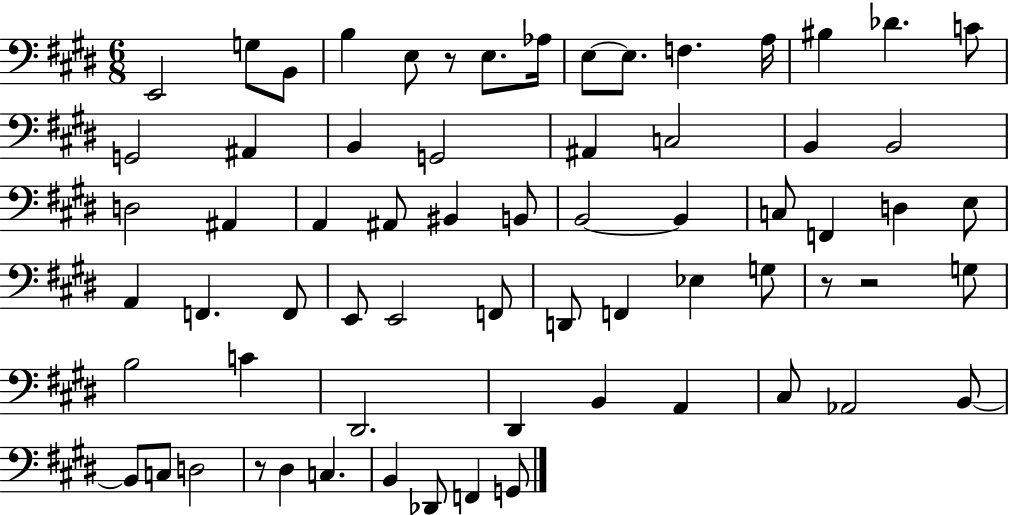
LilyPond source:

{
  \clef bass
  \numericTimeSignature
  \time 6/8
  \key e \major
  e,2 g8 b,8 | b4 e8 r8 e8. aes16 | e8~ e8. f4. a16 | bis4 des'4. c'8 | \break g,2 ais,4 | b,4 g,2 | ais,4 c2 | b,4 b,2 | \break d2 ais,4 | a,4 ais,8 bis,4 b,8 | b,2~ b,4 | c8 f,4 d4 e8 | \break a,4 f,4. f,8 | e,8 e,2 f,8 | d,8 f,4 ees4 g8 | r8 r2 g8 | \break b2 c'4 | dis,2. | dis,4 b,4 a,4 | cis8 aes,2 b,8~ | \break b,8 c8 d2 | r8 dis4 c4. | b,4 des,8 f,4 g,8 | \bar "|."
}